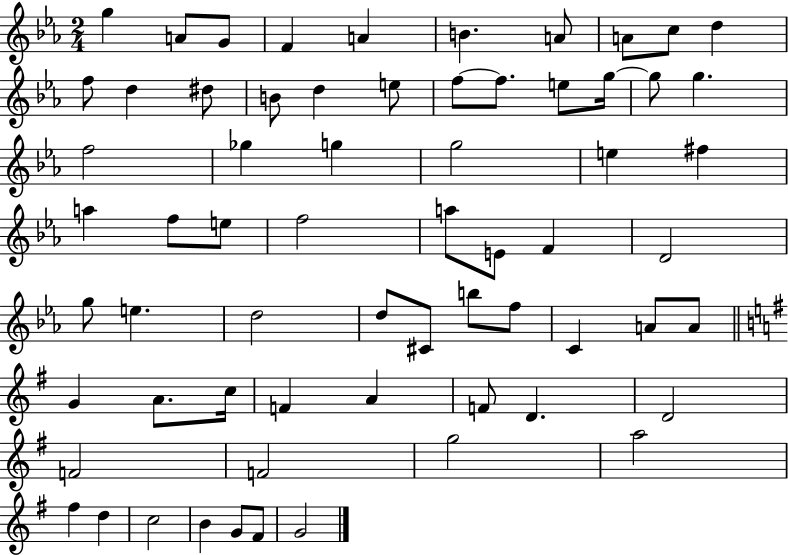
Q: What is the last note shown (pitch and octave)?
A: G4